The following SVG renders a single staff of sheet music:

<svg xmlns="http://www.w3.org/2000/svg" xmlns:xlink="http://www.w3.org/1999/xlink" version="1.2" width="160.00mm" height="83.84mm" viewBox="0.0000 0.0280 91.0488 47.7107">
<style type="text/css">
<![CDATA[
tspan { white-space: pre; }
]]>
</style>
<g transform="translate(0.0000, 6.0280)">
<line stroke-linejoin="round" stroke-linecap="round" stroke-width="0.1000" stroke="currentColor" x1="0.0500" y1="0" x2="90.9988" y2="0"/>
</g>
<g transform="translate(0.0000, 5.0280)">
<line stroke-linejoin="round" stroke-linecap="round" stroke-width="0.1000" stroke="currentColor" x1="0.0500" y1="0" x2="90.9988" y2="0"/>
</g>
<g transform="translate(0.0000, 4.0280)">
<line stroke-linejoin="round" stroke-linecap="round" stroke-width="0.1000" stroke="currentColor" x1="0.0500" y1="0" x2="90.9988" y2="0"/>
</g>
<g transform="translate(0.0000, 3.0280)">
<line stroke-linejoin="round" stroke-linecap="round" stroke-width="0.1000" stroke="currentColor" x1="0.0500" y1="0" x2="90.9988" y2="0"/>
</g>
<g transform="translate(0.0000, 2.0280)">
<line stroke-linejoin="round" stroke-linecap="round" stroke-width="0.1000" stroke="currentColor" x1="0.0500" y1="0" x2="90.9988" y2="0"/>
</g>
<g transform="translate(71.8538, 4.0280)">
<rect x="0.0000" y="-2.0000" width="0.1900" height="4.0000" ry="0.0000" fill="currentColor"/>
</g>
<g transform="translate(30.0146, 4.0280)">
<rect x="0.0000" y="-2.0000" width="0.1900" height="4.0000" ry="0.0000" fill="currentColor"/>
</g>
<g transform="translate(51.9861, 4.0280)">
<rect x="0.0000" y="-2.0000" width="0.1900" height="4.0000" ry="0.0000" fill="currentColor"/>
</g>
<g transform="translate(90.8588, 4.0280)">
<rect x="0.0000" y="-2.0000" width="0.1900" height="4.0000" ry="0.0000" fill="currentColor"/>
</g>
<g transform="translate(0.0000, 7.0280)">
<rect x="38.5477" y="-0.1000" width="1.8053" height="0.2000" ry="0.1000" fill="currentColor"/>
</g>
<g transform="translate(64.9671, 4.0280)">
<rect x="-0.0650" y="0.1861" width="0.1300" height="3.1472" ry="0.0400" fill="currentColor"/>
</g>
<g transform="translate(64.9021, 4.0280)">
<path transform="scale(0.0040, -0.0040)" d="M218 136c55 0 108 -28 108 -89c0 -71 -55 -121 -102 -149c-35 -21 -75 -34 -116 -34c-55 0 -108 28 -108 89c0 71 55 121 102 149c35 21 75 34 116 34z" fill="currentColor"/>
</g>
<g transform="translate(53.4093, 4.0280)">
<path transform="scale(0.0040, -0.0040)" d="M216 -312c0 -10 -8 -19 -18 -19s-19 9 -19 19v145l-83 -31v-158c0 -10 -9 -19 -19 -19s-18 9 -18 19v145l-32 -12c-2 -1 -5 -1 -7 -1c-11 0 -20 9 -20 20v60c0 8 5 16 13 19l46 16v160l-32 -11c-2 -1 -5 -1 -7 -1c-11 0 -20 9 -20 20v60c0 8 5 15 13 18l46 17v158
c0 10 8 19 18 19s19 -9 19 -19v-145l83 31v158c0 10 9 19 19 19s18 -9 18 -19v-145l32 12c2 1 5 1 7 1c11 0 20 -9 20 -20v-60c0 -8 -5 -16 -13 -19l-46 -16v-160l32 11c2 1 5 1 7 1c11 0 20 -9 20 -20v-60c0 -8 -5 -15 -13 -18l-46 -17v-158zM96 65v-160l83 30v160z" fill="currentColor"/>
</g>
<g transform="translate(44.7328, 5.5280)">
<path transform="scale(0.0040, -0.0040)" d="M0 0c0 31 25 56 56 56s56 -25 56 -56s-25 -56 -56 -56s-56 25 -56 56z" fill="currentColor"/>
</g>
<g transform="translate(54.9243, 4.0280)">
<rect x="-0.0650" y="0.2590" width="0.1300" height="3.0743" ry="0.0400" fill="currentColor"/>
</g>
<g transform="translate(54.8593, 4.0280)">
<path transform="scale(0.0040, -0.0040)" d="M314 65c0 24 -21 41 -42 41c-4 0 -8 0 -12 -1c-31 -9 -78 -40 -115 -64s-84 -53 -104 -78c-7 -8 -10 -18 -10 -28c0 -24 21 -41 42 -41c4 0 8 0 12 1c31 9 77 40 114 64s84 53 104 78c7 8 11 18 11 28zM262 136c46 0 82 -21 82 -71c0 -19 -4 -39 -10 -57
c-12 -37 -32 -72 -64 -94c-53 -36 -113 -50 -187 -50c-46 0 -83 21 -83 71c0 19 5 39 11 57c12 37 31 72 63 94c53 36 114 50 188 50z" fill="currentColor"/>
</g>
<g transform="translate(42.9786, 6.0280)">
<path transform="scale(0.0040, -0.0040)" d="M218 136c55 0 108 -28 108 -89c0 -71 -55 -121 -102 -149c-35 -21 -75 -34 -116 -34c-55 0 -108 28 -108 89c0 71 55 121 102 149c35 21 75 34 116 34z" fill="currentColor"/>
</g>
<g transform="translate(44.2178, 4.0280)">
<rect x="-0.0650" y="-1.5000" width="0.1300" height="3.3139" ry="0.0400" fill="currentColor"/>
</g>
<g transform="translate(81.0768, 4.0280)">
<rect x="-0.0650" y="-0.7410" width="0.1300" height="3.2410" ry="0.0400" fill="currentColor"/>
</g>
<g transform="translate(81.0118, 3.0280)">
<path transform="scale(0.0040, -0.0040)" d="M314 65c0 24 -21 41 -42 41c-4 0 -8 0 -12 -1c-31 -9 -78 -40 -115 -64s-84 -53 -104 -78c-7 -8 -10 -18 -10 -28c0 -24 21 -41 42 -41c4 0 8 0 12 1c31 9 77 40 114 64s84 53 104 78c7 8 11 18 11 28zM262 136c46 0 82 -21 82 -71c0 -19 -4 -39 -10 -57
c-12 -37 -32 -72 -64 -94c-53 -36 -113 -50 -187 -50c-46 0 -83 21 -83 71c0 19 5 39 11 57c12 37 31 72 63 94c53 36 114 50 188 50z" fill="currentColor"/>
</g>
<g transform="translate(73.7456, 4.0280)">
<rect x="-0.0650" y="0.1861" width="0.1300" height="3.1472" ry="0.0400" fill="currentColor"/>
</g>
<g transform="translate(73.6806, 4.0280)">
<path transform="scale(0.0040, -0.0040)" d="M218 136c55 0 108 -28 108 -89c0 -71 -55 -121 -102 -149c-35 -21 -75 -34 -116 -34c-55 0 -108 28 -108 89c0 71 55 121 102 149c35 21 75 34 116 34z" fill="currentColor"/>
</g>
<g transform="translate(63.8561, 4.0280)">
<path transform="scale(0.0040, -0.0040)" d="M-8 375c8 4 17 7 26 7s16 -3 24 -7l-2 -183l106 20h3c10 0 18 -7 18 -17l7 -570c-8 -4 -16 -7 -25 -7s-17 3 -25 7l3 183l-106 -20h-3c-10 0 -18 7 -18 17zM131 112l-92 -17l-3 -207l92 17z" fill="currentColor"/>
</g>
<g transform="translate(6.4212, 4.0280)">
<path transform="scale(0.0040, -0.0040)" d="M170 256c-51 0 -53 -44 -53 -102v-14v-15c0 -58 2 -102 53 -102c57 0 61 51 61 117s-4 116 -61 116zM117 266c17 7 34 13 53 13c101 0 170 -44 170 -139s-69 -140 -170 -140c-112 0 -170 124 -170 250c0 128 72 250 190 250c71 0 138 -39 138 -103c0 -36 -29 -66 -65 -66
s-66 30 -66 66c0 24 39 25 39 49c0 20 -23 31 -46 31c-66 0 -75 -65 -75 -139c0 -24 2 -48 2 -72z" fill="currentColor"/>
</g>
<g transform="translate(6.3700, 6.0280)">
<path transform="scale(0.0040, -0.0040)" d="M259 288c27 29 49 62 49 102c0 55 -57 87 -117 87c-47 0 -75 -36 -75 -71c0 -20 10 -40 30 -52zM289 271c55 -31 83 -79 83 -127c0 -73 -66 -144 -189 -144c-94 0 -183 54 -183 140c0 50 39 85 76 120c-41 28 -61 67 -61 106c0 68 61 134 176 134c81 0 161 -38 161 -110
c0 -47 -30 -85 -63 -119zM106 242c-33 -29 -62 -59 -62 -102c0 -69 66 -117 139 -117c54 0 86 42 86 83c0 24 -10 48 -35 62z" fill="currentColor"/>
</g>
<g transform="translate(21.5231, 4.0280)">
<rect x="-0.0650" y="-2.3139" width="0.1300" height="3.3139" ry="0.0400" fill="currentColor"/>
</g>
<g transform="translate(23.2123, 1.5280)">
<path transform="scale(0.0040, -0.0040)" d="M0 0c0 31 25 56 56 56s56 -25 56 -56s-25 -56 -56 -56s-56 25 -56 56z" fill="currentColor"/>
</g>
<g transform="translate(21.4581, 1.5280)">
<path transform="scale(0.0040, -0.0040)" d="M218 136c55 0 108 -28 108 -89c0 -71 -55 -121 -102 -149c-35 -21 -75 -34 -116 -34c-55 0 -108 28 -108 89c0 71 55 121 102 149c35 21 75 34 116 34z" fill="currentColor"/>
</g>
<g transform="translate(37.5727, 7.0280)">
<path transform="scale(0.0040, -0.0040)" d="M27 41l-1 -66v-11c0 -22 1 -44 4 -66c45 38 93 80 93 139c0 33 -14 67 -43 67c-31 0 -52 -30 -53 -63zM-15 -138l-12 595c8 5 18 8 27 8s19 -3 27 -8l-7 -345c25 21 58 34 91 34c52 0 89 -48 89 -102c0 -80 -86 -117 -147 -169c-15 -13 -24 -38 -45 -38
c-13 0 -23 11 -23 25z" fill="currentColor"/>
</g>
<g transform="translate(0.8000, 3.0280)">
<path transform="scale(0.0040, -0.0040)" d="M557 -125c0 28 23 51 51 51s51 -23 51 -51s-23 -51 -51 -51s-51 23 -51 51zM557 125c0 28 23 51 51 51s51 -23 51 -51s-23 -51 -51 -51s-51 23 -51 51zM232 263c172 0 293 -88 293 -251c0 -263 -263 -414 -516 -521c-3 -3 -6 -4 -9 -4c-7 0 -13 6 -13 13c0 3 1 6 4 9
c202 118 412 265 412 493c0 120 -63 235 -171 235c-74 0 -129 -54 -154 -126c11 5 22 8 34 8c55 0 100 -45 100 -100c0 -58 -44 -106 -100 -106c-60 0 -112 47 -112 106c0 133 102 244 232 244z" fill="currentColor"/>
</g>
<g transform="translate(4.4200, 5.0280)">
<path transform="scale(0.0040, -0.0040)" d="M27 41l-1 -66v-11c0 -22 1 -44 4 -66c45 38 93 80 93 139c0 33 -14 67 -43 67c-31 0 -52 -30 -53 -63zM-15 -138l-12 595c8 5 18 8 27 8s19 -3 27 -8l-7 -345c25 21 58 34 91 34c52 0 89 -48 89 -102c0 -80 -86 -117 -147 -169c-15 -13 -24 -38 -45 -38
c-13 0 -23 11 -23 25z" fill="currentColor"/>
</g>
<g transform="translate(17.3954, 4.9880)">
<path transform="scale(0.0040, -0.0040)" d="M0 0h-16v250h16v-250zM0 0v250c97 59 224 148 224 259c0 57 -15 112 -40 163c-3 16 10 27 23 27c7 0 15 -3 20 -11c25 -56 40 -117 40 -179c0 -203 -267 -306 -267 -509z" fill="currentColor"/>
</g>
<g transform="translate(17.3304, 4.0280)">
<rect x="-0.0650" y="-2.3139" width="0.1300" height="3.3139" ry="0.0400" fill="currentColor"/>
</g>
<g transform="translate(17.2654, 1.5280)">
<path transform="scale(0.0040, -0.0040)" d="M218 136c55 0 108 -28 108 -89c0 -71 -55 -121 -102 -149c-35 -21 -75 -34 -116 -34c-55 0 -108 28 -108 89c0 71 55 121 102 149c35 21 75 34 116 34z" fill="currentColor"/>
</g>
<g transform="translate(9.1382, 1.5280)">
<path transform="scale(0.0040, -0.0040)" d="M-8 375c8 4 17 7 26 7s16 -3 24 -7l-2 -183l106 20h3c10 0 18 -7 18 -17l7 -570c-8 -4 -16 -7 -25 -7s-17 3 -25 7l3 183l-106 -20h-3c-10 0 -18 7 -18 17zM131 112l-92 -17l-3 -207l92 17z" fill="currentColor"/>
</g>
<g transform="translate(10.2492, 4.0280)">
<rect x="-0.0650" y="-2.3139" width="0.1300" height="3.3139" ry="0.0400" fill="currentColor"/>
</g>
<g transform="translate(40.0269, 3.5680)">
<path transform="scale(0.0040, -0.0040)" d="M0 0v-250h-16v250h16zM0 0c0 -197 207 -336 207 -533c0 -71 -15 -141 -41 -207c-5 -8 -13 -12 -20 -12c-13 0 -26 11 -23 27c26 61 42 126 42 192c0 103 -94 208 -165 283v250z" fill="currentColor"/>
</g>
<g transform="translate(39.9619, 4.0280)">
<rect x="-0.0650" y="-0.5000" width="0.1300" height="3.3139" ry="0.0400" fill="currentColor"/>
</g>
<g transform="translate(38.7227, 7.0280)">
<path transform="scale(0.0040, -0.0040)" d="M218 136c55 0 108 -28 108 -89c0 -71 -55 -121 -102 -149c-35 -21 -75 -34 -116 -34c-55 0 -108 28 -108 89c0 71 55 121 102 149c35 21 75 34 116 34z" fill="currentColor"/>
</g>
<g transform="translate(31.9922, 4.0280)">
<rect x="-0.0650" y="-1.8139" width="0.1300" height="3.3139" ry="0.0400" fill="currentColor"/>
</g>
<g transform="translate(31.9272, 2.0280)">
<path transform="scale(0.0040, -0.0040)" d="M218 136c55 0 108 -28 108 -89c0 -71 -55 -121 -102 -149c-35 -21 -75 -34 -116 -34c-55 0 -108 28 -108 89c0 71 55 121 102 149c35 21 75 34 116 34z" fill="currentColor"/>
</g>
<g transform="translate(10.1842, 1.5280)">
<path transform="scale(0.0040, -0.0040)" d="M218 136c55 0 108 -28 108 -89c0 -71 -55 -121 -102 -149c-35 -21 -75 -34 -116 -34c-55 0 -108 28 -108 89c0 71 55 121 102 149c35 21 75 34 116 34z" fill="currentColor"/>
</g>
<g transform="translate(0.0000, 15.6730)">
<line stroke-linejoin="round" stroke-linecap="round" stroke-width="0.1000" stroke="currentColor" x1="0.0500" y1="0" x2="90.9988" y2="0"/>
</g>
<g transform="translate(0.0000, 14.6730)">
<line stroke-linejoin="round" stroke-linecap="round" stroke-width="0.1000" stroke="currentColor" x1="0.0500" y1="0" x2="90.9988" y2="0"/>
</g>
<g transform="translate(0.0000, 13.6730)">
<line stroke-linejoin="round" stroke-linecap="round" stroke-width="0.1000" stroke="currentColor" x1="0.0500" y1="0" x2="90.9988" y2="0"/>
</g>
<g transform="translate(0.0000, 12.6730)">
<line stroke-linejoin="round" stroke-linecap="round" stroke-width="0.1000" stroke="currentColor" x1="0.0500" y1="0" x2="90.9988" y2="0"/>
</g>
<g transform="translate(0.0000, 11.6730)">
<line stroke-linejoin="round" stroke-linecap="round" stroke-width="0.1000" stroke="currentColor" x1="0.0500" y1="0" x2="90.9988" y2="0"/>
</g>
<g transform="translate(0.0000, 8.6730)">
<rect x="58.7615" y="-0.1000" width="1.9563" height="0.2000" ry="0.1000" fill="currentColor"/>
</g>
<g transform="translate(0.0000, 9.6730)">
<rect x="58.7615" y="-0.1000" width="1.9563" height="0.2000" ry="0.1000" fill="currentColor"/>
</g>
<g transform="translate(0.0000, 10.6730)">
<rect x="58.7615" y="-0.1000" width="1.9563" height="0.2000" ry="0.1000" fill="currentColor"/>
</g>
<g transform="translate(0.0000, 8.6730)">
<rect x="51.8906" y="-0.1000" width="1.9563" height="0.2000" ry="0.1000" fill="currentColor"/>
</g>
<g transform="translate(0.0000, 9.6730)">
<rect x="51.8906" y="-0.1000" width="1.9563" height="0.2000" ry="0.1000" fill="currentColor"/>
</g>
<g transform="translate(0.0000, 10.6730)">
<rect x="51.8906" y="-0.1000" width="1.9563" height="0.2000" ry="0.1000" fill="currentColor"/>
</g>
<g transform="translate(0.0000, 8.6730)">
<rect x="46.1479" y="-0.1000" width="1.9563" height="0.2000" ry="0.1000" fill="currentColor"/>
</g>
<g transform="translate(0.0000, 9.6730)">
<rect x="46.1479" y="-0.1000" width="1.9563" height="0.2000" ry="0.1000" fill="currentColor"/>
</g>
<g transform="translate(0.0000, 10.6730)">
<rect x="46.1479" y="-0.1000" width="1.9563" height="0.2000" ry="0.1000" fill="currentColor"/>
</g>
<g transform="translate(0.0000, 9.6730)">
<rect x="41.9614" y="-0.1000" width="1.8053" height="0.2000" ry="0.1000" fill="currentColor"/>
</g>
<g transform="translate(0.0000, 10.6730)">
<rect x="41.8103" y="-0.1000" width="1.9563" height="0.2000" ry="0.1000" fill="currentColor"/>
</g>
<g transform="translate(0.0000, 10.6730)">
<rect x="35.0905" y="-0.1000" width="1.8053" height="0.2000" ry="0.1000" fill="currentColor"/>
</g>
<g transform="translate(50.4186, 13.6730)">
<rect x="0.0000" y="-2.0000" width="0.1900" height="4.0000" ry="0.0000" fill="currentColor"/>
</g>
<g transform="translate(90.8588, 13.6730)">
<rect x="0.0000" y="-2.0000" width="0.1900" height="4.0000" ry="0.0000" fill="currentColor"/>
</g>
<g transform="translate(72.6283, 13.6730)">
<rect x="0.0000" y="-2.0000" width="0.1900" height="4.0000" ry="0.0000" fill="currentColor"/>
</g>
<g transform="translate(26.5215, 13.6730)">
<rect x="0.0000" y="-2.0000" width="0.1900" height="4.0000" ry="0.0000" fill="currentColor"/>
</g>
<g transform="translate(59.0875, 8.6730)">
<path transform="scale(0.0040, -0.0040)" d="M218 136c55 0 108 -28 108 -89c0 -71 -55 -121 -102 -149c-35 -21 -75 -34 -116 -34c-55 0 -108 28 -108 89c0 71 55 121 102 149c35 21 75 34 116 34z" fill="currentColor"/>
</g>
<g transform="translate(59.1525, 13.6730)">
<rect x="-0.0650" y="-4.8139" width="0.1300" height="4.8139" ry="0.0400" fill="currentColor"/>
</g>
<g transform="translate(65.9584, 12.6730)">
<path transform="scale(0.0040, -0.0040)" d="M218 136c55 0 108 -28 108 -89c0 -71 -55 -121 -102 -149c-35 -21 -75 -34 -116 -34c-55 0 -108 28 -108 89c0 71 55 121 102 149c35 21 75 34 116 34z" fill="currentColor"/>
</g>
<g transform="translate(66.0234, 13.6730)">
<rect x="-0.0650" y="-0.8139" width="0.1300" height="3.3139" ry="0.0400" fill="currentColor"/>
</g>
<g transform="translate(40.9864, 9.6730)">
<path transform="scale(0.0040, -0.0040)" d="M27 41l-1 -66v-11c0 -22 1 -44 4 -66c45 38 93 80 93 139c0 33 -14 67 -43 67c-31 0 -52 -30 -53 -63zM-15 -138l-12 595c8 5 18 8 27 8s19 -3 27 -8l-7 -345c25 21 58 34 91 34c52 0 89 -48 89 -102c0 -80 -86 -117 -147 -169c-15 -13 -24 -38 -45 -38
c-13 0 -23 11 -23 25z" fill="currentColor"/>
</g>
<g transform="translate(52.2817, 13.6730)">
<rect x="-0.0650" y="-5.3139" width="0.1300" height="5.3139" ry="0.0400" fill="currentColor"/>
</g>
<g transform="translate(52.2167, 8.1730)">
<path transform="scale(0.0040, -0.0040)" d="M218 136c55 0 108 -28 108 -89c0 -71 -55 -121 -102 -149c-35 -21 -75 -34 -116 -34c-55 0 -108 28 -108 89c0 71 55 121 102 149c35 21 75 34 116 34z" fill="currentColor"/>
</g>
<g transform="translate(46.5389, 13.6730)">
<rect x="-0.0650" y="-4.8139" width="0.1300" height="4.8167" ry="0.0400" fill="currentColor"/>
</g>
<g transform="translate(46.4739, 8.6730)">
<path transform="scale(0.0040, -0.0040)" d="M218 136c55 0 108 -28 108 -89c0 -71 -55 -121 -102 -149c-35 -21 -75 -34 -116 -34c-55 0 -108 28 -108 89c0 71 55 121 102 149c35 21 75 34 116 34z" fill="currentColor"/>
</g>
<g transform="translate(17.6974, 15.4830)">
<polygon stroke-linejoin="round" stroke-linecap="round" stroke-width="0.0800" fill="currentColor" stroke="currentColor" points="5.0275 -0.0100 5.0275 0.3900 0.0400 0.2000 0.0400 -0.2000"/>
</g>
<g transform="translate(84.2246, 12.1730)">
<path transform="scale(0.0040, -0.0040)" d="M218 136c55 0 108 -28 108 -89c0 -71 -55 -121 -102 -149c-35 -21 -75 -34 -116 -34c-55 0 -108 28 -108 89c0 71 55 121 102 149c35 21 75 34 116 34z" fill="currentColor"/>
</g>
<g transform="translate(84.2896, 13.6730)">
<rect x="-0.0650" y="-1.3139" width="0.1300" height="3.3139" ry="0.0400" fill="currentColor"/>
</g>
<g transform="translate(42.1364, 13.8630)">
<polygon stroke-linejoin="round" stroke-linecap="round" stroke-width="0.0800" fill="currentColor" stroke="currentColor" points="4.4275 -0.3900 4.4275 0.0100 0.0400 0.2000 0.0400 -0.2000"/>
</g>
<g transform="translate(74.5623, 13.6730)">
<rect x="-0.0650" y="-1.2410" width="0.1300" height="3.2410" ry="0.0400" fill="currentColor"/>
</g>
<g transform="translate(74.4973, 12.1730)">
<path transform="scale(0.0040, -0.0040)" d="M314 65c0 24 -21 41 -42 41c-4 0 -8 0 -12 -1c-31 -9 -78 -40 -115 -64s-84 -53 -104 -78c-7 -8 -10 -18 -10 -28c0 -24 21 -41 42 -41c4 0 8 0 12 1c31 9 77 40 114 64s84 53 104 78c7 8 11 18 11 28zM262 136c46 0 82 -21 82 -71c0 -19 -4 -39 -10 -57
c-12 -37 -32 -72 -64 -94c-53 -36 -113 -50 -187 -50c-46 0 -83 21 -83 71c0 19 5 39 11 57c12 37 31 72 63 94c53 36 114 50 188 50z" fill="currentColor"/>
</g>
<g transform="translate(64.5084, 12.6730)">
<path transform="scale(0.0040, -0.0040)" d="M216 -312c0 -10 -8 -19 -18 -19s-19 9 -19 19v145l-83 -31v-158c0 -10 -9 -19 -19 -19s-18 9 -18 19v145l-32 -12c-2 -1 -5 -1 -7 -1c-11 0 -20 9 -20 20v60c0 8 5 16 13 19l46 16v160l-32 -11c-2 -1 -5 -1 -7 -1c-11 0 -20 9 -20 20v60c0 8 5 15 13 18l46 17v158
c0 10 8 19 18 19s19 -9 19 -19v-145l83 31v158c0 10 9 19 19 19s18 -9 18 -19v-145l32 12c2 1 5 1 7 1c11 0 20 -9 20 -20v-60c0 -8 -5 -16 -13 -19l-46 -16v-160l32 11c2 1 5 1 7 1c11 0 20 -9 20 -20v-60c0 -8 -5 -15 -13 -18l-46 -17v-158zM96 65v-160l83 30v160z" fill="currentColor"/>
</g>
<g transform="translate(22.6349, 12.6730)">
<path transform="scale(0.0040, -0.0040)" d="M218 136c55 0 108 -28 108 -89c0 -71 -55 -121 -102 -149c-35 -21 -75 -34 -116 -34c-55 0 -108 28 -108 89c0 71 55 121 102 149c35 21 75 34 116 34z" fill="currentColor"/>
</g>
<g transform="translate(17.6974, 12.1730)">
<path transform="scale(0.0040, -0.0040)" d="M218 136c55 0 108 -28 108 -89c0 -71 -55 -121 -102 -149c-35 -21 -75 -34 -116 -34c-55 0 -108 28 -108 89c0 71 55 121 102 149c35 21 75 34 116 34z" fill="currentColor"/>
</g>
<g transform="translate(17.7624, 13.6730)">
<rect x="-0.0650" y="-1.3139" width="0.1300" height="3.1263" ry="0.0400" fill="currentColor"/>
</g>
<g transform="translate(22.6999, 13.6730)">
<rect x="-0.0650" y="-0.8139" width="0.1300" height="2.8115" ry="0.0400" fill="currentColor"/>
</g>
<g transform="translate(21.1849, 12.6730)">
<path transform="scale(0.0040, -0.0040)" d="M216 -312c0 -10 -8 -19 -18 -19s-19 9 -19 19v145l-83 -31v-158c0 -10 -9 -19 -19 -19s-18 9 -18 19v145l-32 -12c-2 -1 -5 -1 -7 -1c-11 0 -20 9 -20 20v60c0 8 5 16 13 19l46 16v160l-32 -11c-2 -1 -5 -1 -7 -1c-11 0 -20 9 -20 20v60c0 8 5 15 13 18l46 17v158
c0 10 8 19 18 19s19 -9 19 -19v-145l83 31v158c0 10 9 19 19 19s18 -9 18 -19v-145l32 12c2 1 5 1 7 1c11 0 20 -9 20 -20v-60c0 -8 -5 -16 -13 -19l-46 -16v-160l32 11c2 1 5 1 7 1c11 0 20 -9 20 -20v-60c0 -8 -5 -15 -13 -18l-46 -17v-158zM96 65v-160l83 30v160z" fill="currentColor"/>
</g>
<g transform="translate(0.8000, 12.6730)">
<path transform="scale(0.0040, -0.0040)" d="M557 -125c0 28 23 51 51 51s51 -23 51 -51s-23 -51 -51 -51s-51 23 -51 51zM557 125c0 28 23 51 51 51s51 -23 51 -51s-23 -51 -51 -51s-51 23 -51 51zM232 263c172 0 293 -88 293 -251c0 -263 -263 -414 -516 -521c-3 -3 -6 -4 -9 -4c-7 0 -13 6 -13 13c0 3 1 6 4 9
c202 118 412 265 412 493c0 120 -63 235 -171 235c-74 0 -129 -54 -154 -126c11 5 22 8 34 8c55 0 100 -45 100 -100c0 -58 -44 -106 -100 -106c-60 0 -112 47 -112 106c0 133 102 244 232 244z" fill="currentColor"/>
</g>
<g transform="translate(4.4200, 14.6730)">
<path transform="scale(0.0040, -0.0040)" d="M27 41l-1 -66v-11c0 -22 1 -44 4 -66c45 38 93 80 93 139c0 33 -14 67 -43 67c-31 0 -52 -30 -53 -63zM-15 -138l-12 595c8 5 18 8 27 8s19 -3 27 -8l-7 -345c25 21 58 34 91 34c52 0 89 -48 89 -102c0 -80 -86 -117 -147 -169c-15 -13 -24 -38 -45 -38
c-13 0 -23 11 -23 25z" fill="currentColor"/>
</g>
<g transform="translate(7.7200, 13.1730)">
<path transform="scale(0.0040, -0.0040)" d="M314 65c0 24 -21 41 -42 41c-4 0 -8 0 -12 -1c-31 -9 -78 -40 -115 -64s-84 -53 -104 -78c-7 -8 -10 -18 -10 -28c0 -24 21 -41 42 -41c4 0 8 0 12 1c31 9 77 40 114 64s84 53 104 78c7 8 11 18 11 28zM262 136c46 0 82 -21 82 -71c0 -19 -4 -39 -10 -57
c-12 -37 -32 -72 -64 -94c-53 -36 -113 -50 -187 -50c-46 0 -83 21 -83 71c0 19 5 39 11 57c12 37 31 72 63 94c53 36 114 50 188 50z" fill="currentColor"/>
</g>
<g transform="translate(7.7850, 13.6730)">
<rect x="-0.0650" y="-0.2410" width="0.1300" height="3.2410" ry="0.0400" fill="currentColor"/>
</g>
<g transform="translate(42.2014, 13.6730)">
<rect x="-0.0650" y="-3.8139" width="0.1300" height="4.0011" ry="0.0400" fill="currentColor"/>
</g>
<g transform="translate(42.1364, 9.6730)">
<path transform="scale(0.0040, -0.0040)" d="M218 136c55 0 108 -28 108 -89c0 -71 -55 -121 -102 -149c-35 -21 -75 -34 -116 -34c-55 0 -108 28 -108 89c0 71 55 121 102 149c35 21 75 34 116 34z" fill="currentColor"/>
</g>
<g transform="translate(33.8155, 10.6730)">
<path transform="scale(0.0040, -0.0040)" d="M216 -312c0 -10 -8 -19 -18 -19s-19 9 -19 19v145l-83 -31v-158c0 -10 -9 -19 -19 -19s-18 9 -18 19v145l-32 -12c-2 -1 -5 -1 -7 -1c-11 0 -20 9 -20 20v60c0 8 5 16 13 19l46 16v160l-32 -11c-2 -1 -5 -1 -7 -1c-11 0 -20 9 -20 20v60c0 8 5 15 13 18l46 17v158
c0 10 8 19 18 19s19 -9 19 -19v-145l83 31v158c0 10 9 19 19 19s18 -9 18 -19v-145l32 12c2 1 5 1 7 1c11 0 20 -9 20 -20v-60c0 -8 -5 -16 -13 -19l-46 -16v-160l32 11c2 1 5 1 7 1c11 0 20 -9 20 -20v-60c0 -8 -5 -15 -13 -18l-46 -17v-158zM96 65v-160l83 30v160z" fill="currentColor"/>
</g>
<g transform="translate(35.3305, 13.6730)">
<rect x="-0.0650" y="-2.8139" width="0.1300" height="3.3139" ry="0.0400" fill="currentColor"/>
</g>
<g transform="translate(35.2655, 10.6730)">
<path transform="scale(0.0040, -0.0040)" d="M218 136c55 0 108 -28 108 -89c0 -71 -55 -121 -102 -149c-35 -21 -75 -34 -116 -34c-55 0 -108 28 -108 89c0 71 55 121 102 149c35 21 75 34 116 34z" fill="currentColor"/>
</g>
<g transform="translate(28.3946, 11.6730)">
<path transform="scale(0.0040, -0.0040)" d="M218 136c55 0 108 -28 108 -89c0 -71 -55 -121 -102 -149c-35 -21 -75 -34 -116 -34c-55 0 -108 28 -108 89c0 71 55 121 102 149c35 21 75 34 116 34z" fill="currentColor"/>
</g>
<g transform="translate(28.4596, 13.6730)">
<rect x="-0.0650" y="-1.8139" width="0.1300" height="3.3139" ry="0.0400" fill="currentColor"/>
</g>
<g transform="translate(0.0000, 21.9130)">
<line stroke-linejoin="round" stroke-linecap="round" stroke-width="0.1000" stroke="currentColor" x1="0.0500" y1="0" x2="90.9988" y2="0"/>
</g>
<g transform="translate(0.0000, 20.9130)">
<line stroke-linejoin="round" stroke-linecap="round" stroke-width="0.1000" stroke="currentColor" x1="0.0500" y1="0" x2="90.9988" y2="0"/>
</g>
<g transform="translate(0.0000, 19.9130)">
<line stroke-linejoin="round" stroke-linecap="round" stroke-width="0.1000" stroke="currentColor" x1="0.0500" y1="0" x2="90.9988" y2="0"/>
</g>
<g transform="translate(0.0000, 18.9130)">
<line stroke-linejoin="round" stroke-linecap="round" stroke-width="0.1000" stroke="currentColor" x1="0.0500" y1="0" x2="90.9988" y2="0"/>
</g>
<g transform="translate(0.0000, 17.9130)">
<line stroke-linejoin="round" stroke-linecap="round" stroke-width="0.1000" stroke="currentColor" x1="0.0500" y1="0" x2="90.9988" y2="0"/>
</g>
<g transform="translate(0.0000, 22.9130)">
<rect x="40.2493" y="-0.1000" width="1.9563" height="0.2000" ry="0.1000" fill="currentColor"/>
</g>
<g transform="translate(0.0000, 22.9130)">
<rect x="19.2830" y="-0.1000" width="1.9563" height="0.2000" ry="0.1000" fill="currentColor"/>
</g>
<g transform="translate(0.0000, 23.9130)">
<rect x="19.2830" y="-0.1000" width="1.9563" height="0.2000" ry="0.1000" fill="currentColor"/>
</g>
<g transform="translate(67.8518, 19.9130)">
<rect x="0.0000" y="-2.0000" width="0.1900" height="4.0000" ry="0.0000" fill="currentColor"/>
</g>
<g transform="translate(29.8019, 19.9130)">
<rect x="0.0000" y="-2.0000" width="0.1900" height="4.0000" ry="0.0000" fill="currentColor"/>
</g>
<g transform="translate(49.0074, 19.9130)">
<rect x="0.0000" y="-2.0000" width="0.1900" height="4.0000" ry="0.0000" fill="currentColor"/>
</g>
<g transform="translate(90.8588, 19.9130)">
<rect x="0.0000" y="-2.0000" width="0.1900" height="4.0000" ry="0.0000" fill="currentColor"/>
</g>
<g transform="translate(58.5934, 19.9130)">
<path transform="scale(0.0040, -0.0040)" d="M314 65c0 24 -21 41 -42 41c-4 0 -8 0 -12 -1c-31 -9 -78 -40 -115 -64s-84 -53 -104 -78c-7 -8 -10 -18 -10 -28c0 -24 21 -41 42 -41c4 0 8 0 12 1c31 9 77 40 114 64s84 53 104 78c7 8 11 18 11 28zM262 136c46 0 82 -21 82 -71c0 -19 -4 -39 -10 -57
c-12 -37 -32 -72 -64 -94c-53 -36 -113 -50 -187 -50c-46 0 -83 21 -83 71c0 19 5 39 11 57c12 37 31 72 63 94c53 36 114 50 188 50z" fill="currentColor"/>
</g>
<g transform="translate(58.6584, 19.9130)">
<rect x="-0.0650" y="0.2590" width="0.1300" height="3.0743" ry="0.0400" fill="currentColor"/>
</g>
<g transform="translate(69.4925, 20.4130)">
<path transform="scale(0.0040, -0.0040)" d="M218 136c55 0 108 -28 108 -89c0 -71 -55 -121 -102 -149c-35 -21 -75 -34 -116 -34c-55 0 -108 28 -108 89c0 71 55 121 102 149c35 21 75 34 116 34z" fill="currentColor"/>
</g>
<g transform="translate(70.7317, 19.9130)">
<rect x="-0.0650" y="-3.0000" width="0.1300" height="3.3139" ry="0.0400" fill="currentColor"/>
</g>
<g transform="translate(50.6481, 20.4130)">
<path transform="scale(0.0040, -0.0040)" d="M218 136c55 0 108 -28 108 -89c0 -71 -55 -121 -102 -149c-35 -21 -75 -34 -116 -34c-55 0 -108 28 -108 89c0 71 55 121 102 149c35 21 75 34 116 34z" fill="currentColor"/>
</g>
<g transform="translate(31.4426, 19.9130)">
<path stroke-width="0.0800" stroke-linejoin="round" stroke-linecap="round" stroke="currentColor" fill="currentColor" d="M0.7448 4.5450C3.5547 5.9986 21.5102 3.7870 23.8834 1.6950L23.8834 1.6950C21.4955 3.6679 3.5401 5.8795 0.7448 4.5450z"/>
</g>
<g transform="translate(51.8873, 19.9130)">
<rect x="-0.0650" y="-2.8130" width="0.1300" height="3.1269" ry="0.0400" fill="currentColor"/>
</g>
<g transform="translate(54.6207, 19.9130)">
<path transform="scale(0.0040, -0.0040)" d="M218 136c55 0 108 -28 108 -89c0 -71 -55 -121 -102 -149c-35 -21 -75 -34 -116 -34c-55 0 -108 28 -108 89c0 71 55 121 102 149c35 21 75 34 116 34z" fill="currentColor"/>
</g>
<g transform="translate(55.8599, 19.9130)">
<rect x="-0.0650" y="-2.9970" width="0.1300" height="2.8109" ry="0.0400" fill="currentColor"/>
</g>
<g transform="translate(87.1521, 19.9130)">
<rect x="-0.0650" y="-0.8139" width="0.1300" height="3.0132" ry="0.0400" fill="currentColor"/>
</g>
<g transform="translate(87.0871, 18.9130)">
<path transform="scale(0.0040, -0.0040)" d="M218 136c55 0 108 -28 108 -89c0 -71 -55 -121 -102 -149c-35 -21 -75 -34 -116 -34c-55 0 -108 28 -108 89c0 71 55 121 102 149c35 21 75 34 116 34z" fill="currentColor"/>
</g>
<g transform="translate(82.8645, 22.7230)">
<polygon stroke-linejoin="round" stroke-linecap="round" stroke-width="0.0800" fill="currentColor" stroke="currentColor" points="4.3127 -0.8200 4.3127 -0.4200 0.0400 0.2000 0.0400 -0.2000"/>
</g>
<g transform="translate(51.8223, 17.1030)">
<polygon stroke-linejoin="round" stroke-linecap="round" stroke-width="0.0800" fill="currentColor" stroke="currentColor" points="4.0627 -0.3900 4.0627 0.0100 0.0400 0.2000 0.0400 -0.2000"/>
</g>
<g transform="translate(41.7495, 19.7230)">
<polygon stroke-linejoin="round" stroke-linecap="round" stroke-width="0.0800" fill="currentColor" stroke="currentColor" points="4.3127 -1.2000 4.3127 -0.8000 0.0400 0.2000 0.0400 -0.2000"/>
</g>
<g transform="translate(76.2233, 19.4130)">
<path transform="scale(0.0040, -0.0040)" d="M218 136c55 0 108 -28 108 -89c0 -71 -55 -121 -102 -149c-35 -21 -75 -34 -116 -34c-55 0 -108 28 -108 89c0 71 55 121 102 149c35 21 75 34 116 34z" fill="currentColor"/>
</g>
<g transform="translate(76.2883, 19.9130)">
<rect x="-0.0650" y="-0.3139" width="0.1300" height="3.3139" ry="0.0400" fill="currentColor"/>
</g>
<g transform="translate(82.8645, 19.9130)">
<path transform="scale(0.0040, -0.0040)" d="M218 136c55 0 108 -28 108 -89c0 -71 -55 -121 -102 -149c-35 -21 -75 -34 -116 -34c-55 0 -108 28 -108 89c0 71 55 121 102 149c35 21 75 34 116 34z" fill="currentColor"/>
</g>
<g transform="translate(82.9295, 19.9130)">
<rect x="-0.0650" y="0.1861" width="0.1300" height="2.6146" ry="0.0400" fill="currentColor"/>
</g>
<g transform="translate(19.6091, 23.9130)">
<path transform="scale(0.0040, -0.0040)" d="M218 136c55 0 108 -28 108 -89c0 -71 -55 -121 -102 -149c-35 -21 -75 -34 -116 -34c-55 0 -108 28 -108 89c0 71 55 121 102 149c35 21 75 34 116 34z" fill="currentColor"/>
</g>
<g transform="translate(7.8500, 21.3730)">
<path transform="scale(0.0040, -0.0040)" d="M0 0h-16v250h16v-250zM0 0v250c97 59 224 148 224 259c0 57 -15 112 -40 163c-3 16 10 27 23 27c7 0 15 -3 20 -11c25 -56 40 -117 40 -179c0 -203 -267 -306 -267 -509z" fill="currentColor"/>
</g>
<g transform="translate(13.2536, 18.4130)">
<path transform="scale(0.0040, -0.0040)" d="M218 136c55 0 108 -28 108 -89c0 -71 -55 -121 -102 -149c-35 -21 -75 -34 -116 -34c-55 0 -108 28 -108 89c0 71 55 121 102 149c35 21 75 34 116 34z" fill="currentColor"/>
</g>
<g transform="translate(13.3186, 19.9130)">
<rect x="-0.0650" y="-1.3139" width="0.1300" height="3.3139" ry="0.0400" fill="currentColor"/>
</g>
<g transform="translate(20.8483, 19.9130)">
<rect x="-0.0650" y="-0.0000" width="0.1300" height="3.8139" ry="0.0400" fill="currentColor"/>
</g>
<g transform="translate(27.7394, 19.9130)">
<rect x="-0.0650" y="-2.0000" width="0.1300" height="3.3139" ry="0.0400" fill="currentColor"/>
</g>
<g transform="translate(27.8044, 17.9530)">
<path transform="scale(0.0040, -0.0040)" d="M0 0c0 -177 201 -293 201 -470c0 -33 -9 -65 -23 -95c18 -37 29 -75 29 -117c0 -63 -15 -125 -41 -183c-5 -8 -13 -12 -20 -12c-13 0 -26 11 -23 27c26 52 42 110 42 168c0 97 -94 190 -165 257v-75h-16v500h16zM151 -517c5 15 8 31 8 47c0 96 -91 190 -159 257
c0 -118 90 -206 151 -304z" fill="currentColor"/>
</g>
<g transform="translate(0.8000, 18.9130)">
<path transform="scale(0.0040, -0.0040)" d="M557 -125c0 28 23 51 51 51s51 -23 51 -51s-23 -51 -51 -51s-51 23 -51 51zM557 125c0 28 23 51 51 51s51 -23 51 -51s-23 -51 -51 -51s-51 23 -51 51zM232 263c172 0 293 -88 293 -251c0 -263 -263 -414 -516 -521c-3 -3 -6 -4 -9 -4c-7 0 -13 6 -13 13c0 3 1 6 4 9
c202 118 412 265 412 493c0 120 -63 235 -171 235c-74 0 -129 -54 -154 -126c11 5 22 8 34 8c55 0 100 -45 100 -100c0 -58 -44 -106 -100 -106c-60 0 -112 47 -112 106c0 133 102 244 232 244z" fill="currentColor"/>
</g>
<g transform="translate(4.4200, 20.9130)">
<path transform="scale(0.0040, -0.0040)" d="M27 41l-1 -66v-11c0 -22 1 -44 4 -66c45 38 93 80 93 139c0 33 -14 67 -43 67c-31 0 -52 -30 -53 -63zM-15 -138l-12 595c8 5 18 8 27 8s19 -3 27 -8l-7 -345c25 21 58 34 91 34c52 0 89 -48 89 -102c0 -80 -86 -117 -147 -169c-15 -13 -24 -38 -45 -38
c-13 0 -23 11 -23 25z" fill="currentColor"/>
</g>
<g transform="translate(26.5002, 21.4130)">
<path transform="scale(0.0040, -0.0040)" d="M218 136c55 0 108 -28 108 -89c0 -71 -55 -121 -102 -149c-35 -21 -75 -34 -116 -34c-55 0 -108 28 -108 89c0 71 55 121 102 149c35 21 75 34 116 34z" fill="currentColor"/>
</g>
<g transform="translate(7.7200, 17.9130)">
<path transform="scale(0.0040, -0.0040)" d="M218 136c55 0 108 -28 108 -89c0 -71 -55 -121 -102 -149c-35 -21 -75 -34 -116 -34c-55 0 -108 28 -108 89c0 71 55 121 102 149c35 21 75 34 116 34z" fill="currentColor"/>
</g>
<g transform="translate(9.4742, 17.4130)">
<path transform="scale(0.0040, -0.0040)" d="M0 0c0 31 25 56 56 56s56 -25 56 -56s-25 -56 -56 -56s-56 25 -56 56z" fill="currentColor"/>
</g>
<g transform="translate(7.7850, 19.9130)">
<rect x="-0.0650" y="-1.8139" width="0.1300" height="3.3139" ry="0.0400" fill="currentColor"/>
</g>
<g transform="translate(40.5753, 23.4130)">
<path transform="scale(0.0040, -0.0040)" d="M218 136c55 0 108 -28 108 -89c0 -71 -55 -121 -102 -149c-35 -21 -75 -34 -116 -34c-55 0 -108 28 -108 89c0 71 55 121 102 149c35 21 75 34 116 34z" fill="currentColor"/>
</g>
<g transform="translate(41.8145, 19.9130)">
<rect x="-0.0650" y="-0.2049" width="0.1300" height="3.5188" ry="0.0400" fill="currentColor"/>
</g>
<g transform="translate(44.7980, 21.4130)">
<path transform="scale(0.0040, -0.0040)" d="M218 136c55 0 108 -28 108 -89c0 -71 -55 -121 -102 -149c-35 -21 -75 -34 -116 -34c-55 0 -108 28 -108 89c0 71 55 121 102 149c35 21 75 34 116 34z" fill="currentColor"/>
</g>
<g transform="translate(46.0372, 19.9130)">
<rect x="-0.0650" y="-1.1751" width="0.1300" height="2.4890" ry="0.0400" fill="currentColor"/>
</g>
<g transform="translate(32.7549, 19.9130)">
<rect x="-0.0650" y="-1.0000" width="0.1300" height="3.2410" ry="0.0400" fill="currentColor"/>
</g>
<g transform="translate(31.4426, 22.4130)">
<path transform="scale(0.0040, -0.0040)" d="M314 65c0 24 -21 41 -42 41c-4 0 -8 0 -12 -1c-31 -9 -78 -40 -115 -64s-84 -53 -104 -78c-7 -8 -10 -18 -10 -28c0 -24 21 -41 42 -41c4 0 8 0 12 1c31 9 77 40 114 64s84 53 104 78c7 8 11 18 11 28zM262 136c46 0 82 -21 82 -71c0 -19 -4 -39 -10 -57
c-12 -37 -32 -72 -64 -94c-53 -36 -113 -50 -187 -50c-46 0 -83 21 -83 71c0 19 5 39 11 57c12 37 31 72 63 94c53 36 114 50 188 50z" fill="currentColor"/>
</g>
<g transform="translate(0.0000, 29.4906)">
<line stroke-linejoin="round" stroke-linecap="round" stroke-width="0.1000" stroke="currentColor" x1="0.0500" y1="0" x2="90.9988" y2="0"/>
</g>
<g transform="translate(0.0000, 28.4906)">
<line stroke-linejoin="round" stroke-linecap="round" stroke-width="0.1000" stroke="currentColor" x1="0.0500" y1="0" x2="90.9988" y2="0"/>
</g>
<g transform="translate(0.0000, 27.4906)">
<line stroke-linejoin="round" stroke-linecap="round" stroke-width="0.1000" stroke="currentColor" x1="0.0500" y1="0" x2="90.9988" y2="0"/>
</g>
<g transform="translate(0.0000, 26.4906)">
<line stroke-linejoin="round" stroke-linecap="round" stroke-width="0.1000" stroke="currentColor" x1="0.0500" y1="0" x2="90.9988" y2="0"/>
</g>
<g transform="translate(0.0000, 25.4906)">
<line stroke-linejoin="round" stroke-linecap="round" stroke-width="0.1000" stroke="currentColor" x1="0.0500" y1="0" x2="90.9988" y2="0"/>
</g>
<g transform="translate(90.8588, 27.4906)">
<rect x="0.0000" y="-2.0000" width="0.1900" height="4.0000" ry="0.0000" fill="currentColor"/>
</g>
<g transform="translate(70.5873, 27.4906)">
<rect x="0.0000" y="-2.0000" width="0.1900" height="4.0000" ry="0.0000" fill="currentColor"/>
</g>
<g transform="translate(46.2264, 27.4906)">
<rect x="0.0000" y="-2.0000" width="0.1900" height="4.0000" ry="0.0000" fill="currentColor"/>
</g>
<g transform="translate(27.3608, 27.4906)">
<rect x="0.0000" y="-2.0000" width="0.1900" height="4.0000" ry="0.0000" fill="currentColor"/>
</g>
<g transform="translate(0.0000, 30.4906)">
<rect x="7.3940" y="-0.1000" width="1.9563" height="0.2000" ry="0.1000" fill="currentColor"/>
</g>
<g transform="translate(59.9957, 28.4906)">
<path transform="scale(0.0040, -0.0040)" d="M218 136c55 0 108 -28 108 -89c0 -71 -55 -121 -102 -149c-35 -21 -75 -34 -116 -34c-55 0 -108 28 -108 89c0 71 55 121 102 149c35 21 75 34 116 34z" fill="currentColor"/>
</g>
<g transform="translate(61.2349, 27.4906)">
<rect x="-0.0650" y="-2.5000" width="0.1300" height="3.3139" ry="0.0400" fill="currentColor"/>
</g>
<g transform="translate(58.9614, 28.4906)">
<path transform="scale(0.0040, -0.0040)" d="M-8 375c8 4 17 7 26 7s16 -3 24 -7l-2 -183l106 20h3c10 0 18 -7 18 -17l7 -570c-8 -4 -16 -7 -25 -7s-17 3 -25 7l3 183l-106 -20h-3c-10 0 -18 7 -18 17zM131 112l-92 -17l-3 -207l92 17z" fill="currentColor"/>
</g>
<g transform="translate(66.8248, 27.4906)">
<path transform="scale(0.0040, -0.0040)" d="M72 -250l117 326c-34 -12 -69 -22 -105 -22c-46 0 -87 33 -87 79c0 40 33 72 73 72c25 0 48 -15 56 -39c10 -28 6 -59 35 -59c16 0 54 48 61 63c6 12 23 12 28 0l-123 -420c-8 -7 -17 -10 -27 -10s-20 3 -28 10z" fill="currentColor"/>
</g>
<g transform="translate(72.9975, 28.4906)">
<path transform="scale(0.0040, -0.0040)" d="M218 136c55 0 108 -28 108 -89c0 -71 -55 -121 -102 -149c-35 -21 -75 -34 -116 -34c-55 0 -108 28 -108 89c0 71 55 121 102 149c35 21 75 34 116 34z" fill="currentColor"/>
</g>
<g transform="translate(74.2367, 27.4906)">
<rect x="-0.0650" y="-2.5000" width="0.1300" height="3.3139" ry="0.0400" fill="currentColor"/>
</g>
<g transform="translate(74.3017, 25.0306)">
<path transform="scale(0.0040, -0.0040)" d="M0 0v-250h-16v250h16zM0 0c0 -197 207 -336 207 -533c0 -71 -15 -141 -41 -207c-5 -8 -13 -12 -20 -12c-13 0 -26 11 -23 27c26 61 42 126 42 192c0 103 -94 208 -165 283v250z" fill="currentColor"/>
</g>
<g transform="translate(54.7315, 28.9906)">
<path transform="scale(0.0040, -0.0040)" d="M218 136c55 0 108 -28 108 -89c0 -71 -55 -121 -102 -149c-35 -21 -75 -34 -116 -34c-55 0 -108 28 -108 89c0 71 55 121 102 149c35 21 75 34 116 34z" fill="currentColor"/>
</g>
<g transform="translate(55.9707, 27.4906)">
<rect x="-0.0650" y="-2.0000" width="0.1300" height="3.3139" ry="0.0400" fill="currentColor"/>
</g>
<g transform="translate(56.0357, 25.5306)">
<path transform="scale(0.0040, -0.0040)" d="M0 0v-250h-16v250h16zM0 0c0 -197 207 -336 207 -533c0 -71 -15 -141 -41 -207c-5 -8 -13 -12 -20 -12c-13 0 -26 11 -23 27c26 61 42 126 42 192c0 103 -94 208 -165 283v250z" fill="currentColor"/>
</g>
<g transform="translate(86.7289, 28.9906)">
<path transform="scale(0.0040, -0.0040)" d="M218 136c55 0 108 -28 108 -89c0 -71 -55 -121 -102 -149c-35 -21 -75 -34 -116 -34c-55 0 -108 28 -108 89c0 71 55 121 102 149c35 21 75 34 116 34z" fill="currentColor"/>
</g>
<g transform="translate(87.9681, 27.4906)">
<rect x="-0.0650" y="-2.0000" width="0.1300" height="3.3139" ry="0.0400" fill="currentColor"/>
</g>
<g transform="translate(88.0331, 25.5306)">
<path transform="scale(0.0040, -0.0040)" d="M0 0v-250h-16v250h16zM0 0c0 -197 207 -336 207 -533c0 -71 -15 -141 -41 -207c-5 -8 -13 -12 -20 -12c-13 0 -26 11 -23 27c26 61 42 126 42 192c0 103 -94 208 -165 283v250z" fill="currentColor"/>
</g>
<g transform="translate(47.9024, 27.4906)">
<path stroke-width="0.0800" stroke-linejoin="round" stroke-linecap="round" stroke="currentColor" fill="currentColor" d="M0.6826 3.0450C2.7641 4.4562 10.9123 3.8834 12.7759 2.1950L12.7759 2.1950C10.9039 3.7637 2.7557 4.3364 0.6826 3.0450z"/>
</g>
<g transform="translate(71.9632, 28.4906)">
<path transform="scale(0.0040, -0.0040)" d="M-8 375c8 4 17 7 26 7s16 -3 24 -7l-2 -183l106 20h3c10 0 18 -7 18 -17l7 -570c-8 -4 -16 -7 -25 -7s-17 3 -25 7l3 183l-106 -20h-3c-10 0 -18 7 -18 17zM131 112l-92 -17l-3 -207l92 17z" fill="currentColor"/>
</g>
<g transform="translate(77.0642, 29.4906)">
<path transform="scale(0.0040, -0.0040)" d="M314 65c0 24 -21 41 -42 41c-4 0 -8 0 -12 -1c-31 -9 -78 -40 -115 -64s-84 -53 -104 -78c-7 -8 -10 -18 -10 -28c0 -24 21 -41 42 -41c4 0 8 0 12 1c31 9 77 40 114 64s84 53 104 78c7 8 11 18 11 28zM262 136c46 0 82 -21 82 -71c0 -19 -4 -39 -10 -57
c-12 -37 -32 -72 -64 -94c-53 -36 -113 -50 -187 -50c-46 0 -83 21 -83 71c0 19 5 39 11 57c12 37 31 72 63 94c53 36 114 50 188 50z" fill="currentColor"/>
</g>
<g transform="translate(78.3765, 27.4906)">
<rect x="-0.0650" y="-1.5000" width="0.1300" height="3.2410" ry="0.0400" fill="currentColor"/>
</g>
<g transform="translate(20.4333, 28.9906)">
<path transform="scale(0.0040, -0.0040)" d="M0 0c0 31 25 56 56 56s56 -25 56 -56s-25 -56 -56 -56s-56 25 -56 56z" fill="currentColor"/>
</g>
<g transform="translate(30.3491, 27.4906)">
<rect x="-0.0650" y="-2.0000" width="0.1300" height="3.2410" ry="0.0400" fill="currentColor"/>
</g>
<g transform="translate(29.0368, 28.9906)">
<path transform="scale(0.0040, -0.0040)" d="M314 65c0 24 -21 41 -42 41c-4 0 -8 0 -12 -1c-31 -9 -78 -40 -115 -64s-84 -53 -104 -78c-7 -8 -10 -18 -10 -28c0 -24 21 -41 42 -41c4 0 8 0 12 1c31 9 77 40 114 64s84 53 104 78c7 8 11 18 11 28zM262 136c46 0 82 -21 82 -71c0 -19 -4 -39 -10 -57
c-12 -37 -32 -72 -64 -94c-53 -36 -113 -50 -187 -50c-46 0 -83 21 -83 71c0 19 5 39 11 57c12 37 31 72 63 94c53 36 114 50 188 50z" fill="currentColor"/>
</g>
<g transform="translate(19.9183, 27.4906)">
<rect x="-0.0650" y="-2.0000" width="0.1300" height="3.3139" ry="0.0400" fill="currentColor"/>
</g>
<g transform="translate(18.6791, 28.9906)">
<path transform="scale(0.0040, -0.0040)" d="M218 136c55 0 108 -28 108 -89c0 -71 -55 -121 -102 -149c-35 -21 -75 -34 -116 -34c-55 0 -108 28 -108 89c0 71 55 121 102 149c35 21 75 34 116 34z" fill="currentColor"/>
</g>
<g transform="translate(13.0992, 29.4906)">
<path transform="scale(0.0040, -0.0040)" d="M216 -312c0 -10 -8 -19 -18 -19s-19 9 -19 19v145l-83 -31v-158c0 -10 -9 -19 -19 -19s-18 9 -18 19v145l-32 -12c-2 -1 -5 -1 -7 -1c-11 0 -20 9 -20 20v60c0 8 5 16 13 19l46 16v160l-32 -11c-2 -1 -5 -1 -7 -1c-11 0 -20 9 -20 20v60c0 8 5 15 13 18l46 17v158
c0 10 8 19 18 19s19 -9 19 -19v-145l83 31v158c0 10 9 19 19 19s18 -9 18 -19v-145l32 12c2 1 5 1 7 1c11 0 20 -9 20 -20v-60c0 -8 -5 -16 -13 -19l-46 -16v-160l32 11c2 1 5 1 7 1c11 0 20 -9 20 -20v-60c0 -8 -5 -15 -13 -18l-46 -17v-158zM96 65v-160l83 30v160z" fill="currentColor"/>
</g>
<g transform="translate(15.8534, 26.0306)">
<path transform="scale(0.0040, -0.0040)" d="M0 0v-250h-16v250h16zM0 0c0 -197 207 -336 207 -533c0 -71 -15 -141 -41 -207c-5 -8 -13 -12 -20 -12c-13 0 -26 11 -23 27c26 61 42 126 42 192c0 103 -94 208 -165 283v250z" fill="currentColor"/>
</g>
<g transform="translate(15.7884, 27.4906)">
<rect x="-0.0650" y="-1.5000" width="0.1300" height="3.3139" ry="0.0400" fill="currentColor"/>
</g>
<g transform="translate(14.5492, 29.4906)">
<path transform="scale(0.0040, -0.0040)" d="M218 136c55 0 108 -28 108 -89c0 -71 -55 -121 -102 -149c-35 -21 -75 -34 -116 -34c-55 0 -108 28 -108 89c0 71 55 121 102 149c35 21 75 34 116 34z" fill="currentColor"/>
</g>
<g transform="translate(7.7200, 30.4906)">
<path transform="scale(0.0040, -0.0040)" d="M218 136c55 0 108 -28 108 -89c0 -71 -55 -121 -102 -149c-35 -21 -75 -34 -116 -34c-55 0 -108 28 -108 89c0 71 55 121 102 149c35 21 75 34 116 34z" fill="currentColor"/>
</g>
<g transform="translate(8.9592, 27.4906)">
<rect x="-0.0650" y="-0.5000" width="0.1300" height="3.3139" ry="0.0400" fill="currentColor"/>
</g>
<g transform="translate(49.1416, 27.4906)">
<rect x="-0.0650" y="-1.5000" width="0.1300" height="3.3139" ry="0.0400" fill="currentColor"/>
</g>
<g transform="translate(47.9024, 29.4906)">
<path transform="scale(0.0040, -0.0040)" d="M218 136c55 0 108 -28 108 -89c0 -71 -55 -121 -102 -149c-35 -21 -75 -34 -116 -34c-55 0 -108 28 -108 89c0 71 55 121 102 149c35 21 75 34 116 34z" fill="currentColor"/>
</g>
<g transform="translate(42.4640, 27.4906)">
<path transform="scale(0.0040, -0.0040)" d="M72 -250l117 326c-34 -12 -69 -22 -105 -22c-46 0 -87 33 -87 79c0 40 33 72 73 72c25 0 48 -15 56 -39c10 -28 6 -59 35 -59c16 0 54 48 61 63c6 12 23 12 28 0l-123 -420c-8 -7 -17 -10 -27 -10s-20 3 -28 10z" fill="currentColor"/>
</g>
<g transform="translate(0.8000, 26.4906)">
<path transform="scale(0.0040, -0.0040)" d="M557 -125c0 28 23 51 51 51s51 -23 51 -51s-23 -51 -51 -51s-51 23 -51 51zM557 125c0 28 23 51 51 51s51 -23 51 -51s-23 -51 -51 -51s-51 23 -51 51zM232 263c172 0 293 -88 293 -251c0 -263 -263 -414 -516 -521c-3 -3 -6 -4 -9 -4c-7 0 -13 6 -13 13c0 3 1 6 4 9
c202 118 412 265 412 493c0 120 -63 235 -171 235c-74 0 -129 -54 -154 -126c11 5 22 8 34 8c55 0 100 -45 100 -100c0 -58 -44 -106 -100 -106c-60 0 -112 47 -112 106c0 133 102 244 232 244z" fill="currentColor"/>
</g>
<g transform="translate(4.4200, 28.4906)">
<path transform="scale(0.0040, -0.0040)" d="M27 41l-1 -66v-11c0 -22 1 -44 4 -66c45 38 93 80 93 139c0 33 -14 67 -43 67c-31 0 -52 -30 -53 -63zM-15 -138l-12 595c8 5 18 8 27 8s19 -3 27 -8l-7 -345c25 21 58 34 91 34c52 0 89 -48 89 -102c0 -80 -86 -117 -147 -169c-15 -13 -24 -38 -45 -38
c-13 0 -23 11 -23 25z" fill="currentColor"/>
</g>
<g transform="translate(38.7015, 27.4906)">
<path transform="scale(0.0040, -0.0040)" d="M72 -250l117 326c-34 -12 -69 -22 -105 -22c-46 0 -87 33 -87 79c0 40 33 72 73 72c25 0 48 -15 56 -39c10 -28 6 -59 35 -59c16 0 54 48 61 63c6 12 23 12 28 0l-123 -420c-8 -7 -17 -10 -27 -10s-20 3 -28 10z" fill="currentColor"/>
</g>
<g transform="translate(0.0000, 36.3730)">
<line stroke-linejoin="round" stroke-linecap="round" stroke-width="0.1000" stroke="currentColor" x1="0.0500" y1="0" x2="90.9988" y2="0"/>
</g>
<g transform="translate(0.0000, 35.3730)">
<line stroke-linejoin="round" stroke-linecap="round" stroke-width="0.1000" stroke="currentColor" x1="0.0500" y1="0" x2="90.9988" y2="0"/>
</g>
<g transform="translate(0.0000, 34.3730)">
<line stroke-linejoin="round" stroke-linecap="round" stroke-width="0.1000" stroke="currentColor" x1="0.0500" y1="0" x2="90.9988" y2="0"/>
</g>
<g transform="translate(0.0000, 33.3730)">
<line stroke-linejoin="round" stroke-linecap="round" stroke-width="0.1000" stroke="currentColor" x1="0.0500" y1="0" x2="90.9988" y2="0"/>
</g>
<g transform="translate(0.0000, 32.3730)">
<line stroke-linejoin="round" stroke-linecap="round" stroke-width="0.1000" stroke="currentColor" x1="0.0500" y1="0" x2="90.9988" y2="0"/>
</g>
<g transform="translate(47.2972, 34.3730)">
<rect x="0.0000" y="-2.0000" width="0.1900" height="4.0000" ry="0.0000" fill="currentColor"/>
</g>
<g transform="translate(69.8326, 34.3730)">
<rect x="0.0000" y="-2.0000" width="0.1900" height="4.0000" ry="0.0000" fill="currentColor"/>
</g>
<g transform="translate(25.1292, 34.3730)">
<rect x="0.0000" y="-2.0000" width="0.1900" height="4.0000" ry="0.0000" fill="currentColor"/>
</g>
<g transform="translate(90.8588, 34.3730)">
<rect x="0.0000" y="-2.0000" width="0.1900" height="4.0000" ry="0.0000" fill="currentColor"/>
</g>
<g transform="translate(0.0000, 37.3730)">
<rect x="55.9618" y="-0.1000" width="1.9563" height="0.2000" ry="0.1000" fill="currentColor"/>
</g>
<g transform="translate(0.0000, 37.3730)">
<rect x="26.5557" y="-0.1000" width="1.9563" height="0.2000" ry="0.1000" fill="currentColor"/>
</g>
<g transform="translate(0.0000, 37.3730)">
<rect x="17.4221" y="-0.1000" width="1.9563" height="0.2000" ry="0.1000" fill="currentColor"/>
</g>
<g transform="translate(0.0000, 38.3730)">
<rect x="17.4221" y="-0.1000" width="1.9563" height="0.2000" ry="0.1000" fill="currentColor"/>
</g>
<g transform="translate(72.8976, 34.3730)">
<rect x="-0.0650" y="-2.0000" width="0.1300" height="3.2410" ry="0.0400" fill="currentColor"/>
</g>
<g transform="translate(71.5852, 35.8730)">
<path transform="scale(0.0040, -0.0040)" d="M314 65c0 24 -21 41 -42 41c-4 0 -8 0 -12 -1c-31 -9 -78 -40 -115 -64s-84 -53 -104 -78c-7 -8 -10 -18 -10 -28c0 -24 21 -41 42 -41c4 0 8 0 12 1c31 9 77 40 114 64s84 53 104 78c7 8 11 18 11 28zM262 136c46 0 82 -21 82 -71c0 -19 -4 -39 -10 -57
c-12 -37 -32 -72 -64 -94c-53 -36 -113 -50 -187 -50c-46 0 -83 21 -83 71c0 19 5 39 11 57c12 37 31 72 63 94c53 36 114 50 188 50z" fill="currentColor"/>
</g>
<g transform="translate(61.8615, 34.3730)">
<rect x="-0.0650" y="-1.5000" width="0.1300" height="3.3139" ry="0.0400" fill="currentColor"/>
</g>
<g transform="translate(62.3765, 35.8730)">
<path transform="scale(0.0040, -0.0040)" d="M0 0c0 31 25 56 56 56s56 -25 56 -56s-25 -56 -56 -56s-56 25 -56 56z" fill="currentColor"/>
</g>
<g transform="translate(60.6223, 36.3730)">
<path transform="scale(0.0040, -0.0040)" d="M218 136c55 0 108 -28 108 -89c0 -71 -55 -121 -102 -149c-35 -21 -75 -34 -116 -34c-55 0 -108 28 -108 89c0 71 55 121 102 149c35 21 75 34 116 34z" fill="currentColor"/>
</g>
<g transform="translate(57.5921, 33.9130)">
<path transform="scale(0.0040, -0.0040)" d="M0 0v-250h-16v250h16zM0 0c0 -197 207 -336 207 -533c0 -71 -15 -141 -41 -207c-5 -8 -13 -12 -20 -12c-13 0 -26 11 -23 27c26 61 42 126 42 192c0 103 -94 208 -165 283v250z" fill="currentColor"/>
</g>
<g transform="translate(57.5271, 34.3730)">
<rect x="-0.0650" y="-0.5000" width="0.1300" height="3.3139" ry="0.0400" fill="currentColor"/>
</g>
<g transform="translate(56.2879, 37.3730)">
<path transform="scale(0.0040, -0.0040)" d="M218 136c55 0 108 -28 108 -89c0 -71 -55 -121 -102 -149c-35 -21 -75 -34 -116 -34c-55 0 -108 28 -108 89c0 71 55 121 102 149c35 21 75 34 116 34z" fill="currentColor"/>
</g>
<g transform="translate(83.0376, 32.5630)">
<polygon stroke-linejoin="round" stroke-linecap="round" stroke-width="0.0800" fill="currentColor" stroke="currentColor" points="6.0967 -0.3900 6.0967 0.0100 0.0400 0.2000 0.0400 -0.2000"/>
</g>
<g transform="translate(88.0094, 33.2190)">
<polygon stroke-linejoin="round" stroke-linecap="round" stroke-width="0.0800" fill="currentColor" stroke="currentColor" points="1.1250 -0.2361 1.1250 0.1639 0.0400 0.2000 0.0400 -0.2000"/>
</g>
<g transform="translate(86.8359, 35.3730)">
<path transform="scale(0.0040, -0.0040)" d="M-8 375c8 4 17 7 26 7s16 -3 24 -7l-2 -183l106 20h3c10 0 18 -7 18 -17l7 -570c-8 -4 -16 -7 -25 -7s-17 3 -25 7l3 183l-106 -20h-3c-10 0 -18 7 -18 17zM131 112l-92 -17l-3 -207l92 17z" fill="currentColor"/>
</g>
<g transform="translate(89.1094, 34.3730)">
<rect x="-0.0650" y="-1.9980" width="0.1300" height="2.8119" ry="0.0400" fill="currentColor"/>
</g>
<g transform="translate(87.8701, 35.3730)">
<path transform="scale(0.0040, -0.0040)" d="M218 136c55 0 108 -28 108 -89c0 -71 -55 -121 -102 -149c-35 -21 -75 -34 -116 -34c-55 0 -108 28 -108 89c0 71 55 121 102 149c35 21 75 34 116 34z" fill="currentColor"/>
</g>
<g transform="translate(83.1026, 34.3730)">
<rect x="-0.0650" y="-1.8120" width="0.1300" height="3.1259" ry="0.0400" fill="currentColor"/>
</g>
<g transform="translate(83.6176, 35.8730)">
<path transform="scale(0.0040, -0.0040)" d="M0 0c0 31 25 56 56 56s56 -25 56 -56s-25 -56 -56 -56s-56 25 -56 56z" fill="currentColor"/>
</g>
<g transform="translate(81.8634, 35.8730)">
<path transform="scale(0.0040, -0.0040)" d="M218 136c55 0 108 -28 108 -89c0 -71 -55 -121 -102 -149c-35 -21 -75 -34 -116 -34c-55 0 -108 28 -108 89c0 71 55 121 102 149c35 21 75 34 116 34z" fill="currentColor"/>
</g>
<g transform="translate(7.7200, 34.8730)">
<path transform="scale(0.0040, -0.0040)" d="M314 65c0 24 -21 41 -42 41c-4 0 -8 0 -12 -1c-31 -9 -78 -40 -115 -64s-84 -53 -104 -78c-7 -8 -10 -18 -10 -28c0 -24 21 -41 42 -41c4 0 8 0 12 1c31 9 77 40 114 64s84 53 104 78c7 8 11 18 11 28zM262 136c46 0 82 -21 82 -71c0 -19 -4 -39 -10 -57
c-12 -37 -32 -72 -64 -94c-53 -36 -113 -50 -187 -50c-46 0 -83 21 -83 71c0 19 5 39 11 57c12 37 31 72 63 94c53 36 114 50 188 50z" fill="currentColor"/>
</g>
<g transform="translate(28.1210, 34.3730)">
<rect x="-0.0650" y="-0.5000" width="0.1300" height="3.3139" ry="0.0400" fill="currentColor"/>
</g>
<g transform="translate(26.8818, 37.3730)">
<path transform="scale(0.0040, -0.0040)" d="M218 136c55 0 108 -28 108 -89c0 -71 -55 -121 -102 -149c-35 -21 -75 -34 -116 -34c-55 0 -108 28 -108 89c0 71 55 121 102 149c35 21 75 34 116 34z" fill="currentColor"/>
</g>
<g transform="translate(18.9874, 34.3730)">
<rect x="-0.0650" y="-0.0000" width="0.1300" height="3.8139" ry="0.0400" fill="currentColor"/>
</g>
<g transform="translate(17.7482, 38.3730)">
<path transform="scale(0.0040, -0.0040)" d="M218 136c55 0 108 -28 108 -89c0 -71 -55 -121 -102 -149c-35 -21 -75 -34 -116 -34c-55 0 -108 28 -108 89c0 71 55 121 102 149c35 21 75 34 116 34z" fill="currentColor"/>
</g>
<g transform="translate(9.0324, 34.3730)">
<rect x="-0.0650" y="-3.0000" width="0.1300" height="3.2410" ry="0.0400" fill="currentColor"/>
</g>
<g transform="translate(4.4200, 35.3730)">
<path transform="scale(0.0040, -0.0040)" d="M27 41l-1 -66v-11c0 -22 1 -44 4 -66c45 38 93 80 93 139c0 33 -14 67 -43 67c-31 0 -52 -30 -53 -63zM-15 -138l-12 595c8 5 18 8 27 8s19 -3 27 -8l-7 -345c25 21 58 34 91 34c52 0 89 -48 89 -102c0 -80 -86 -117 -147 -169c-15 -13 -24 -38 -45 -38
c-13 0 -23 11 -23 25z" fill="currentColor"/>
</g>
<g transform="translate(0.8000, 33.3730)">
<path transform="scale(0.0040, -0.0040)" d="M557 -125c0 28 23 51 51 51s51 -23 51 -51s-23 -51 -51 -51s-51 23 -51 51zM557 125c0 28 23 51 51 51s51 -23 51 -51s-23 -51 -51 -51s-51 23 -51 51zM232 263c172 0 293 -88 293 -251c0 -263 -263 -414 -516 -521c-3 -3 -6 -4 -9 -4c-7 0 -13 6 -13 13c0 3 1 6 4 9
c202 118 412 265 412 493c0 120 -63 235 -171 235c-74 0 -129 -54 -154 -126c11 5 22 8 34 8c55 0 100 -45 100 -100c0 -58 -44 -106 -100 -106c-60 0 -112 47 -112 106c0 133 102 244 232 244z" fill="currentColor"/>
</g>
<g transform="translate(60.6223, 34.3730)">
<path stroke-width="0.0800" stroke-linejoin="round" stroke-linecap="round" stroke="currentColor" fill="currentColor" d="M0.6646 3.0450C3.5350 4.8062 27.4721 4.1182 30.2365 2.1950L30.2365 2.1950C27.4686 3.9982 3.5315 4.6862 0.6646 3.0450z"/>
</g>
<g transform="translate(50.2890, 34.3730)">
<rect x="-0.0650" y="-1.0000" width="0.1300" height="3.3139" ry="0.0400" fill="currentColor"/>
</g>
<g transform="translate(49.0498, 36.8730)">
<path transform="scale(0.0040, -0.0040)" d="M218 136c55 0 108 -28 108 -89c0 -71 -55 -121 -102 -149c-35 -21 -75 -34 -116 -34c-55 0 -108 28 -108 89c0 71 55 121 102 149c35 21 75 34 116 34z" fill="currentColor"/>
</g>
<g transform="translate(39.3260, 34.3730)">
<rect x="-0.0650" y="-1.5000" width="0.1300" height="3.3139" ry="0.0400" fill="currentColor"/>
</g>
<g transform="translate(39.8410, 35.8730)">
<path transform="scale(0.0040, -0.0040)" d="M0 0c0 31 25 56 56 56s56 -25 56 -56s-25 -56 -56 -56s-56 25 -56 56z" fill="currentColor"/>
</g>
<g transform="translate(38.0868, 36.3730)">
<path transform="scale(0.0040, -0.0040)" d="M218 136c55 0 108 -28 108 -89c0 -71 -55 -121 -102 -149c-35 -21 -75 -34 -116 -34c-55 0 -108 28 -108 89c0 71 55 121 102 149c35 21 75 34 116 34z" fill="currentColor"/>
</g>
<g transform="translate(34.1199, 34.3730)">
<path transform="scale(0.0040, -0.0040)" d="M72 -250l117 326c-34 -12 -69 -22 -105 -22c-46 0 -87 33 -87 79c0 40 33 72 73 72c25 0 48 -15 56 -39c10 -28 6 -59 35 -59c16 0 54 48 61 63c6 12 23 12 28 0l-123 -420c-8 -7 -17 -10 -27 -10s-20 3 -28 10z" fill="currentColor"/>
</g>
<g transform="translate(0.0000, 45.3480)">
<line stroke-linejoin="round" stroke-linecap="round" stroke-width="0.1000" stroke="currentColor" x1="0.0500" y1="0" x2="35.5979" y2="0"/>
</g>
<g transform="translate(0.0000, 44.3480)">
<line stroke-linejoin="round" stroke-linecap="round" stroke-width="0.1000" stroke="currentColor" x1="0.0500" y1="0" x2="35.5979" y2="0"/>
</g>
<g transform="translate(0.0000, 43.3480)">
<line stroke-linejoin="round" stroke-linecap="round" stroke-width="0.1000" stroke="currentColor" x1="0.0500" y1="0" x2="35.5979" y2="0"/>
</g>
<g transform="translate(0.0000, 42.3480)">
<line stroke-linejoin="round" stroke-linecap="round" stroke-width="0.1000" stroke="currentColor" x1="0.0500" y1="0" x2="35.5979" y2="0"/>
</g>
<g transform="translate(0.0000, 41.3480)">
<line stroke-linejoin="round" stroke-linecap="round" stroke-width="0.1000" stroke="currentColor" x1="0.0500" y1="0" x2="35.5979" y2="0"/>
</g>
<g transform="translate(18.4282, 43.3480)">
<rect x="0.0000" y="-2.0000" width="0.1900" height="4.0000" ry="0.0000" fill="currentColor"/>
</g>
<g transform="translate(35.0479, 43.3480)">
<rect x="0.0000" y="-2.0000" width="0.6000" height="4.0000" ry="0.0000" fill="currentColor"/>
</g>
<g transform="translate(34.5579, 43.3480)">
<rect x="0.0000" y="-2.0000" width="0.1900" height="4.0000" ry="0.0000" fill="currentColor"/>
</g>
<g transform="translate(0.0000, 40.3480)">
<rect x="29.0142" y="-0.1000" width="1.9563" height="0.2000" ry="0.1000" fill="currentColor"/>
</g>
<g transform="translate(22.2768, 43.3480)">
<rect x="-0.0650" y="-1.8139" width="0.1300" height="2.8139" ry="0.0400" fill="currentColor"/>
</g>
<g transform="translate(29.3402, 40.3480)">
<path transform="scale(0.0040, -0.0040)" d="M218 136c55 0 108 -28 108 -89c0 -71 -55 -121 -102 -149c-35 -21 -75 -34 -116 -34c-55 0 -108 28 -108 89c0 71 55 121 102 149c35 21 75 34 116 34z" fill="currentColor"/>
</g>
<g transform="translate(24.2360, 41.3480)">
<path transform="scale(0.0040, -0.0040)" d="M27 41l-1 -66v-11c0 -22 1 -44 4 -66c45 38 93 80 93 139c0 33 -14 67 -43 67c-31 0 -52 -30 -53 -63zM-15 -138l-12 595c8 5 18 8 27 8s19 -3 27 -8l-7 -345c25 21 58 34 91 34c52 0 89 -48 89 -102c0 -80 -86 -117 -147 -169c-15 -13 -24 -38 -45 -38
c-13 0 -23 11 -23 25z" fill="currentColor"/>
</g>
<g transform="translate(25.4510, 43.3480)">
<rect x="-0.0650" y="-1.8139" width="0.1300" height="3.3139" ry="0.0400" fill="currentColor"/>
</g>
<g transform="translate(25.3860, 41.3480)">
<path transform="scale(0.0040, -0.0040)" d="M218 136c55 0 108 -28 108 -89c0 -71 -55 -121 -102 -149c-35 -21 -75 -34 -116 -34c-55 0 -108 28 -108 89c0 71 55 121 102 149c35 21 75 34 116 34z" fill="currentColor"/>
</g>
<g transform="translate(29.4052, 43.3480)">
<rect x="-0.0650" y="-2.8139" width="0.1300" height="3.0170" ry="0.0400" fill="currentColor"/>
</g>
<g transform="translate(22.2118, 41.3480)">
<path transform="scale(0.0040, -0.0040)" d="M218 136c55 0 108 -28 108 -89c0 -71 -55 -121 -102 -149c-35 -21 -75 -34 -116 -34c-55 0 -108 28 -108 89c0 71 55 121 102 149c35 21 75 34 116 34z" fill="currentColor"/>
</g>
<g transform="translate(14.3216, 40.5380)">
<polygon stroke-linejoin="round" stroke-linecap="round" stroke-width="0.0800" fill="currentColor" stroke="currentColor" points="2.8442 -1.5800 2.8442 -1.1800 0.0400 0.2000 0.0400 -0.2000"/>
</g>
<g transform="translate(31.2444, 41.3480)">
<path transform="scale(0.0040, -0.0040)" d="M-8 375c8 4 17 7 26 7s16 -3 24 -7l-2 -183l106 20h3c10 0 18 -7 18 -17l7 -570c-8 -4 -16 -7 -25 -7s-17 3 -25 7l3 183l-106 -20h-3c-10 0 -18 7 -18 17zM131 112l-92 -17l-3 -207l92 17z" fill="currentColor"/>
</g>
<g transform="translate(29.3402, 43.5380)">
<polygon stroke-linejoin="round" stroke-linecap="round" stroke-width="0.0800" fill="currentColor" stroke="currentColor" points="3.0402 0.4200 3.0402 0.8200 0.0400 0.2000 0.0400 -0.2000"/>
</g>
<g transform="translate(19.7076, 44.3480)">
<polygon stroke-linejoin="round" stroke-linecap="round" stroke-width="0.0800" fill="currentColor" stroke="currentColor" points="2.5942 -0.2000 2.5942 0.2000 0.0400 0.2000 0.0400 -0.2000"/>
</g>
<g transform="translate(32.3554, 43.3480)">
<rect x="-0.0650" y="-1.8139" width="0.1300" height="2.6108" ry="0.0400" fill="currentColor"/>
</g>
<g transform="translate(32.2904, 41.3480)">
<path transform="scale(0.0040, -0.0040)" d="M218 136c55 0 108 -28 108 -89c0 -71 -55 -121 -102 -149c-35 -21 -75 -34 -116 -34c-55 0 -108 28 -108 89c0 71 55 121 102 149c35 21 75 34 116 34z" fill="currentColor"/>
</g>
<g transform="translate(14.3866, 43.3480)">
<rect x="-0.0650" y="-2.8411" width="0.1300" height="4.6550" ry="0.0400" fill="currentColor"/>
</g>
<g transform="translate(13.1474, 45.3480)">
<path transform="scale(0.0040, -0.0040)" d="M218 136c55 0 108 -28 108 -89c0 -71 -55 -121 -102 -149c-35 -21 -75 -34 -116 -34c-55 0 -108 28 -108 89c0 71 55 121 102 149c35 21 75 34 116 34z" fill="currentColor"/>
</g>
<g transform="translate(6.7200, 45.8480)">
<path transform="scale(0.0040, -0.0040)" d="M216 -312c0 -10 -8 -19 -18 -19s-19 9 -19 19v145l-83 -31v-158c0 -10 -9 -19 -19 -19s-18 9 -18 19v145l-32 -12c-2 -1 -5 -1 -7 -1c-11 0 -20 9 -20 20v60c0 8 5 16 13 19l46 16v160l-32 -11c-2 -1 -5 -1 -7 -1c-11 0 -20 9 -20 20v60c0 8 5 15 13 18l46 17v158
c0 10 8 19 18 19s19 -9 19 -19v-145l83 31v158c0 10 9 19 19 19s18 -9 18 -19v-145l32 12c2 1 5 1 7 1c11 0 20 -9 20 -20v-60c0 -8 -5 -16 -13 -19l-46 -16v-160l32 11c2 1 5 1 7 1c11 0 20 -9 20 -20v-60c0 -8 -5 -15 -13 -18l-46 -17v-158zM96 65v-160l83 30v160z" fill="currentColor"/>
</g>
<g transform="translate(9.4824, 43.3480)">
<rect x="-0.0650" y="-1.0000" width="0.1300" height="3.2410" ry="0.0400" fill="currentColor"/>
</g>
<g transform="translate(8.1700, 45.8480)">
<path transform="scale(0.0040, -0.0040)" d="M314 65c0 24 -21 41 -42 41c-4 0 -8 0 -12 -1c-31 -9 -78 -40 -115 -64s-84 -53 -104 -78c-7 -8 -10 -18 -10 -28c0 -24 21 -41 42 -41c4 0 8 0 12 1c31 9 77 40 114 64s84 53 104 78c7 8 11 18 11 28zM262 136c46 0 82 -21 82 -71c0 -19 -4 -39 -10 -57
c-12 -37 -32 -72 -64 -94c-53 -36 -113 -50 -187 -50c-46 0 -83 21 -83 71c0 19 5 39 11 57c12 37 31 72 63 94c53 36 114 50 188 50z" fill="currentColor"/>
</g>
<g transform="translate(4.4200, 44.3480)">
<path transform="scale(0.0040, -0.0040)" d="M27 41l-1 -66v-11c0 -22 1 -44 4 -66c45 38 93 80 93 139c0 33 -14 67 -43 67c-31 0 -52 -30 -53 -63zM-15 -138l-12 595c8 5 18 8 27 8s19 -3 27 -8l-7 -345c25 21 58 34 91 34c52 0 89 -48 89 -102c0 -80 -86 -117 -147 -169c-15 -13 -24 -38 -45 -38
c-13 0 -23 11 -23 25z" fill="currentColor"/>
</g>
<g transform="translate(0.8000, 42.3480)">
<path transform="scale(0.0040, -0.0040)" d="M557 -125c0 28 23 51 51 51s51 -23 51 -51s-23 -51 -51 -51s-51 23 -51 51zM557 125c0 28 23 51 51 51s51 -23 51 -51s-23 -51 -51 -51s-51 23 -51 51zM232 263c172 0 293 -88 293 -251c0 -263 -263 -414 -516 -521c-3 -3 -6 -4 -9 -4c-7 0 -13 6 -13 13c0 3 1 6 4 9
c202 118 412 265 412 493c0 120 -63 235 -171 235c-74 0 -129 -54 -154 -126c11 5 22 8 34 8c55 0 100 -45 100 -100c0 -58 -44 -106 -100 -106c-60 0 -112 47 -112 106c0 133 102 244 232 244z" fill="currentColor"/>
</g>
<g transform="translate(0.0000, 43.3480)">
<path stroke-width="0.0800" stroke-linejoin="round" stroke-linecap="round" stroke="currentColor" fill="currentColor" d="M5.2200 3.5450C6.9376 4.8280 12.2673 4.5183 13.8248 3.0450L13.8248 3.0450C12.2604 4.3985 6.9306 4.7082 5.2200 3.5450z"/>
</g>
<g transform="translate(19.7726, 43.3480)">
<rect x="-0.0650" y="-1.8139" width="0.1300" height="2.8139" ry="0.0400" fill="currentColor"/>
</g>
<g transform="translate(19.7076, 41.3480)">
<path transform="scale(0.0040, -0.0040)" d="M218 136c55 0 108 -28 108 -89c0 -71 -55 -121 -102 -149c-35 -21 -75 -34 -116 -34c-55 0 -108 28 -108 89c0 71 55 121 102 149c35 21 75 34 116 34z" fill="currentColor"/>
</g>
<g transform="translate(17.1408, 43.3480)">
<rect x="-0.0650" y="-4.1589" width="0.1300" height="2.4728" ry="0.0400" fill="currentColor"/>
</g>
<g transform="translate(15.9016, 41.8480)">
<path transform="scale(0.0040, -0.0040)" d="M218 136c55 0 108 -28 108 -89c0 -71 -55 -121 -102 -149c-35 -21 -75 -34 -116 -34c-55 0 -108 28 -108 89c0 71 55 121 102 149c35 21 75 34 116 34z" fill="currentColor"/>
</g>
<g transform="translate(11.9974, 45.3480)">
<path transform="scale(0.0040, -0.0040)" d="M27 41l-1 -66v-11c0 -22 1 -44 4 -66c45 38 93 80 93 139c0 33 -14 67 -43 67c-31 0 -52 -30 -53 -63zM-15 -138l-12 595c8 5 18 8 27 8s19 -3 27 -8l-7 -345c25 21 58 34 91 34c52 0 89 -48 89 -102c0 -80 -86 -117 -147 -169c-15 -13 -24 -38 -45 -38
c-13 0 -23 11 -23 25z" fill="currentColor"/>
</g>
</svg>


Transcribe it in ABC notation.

X:1
T:
M:6/8
L:1/8
K:F clef=bass
=B,2 =B, =B,3 | A,2 _E,, G,,3 | ^D,4 =D,2 | D,2 F,4 |
E,4 G, ^F, | A,2 ^C2 _E G | A2 G2 ^F,2 | G,4 G,2 |
A,3/2 G,2 C,,2 A,,/2 | (F,,4 D,, A,, | C, D,) D,4 | C,2 E,2 D, F, |
E,,2 ^G,, A,,3 | A,,4 z z | (G,,2 A,, =B,,2) z | =B,, G,,4 A,, |
C,4 C,,2 | E,,2 z G,,3 | F,,2 E,, (G,,3 | A,,4 A,,3/2 =B,,/2 |
^F,,4 _G,,) =G, | A, A, _A,2 C =A, |]